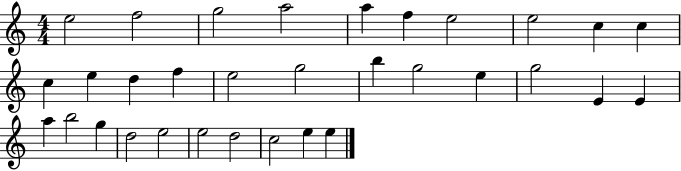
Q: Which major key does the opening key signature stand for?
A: C major